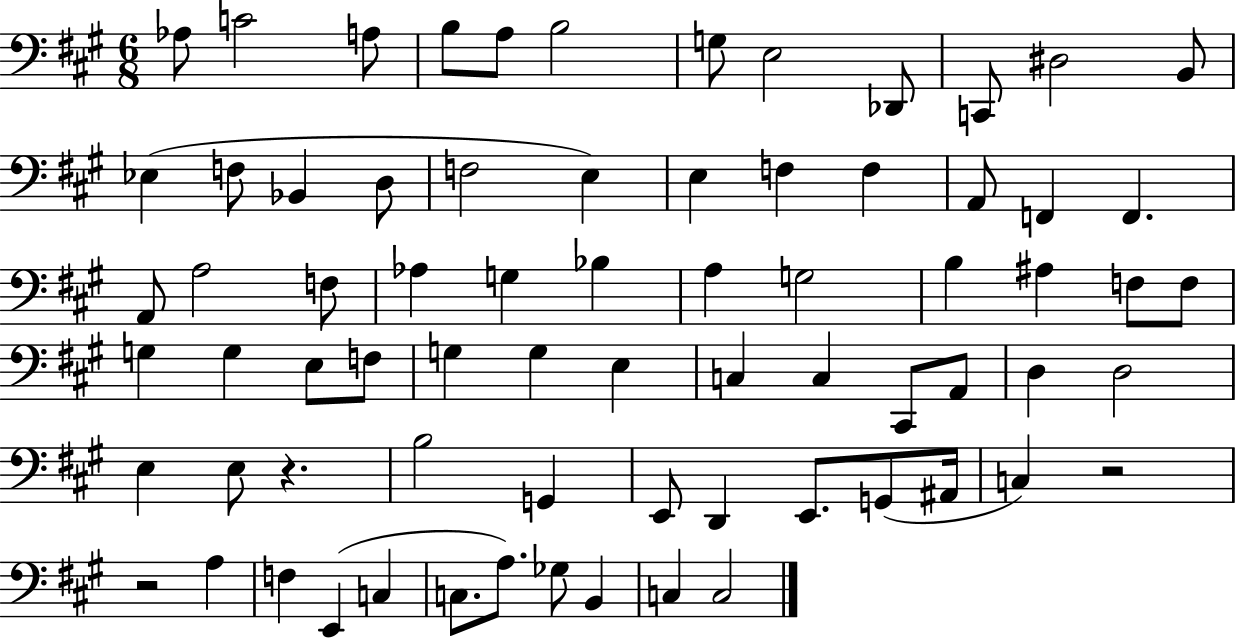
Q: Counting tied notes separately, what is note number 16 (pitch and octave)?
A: D3